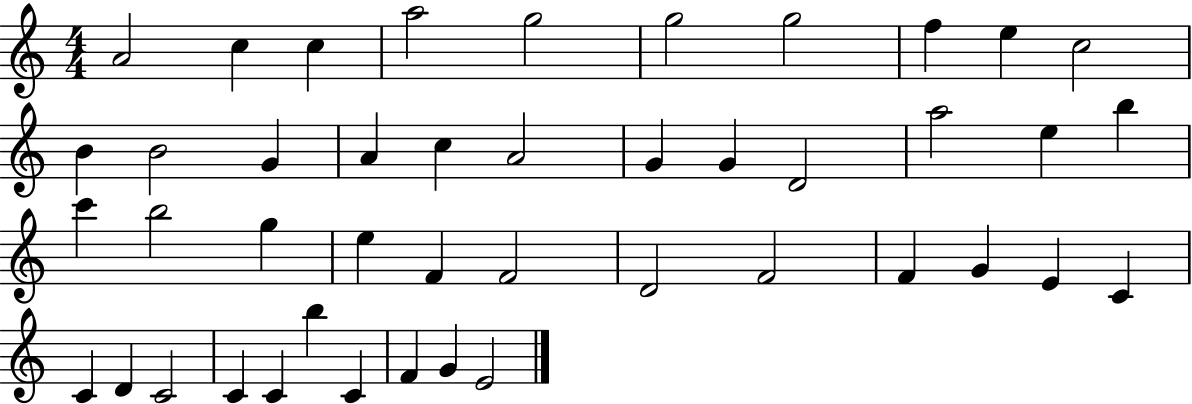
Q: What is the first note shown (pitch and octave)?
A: A4